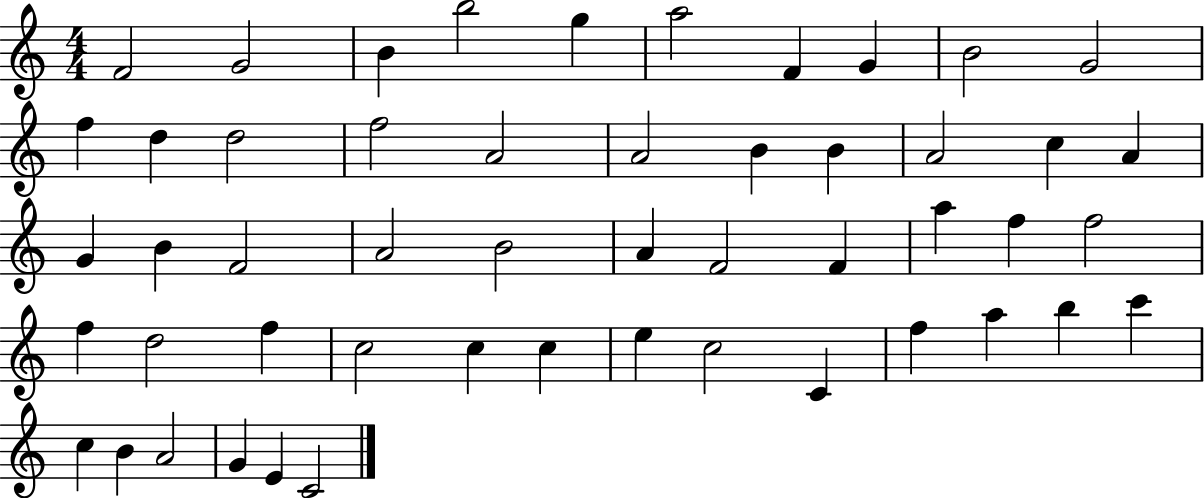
{
  \clef treble
  \numericTimeSignature
  \time 4/4
  \key c \major
  f'2 g'2 | b'4 b''2 g''4 | a''2 f'4 g'4 | b'2 g'2 | \break f''4 d''4 d''2 | f''2 a'2 | a'2 b'4 b'4 | a'2 c''4 a'4 | \break g'4 b'4 f'2 | a'2 b'2 | a'4 f'2 f'4 | a''4 f''4 f''2 | \break f''4 d''2 f''4 | c''2 c''4 c''4 | e''4 c''2 c'4 | f''4 a''4 b''4 c'''4 | \break c''4 b'4 a'2 | g'4 e'4 c'2 | \bar "|."
}